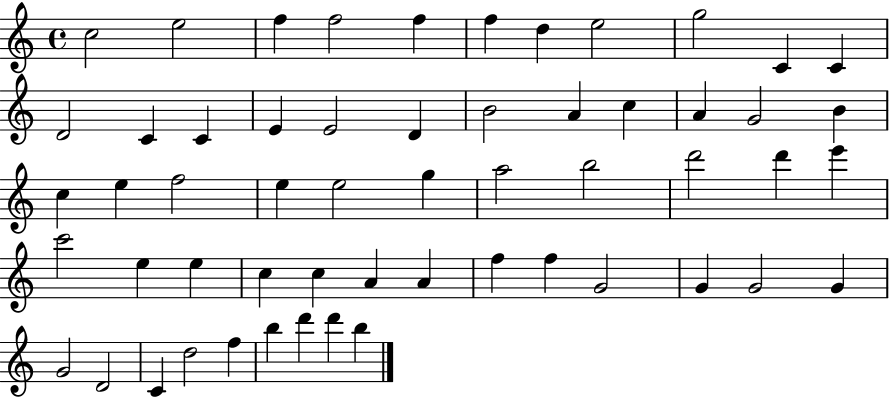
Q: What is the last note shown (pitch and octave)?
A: B5